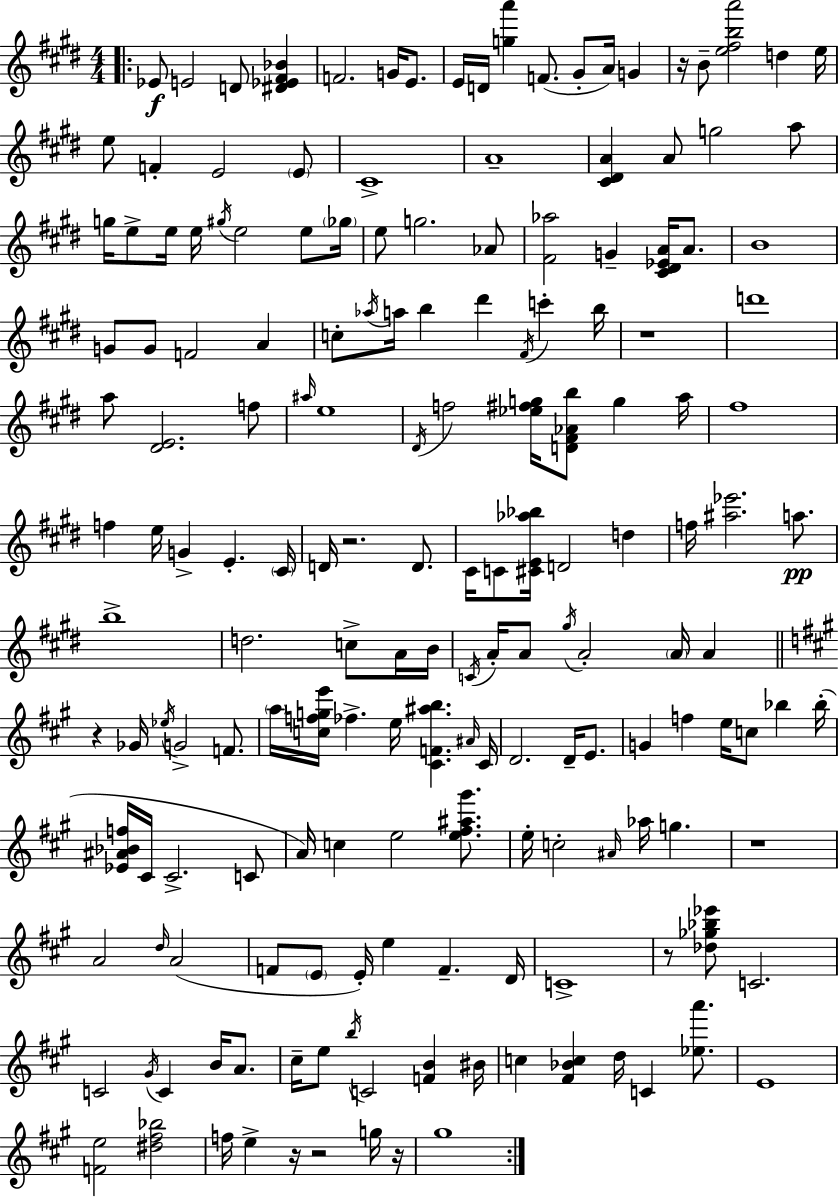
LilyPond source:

{
  \clef treble
  \numericTimeSignature
  \time 4/4
  \key e \major
  \repeat volta 2 { \bar ".|:" ees'8\f e'2 d'8 <dis' ees' fis' bes'>4 | f'2. g'16 e'8. | e'16 d'16 <g'' a'''>4 f'8.( gis'8-. a'16) g'4 | r16 b'8-- <e'' fis'' b'' a'''>2 d''4 e''16 | \break e''8 f'4-. e'2 \parenthesize e'8 | cis'1-> | a'1-- | <cis' dis' a'>4 a'8 g''2 a''8 | \break g''16 e''8-> e''16 e''16 \acciaccatura { gis''16 } e''2 e''8 \parenthesize ges''16 | e''8 g''2. aes'8 | <fis' aes''>2 g'4-- <cis' dis' ees' a'>16 a'8. | b'1 | \break g'8 g'8 f'2 a'4 | c''8-. \acciaccatura { aes''16 } a''16 b''4 dis'''4 \acciaccatura { fis'16 } c'''4-. b''16 | r1 | d'''1 | \break a''8 <dis' e'>2. f''8 | \grace { ais''16 } e''1 | \acciaccatura { dis'16 } f''2 <ees'' fis'' g''>16 <d' fis' aes' b''>8 g''4 a''16 | fis''1 | \break f''4 e''16 g'4-> e'4.-. \parenthesize cis'16 | d'16 r2. d'8. | cis'16 c'8 <cis' e' aes'' bes''>16 d'2 d''4 | f''16 <ais'' ees'''>2. a''8.\pp | \break b''1-> | d''2. c''8-> a'16 b'16 | \acciaccatura { c'16 } a'16-. a'8 \acciaccatura { gis''16 } a'2-. \parenthesize a'16 a'4 | \bar "||" \break \key a \major r4 ges'16 \acciaccatura { ees''16 } g'2-> f'8. | \parenthesize a''16 <c'' f'' g'' e'''>16 fes''4.-> e''16 <cis' f' ais'' b''>4. \grace { ais'16 } cis'16 | d'2. d'16-- e'8. | g'4 f''4 e''16 c''8 bes''4 bes''16-.( | \break <ees' ais' bes' f''>16 cis'16 cis'2.-> c'8 | a'16) c''4 e''2 <e'' fis'' ais'' gis'''>8. | e''16-. c''2-. \grace { ais'16 } aes''16 g''4. | r1 | \break a'2 \grace { d''16 } a'2( | f'8 \parenthesize e'8 e'16-.) e''4 f'4.-- d'16 | c'1-> | r8 <des'' ges'' bes'' ees'''>8 c'2. | \break c'2 \acciaccatura { gis'16 } c'4 b'16 a'8. | cis''16-- e''8 \acciaccatura { b''16 } c'2 <f' b'>4 bis'16 | c''4 <fis' bes' c''>4 d''16 c'4 <ees'' a'''>8. | e'1 | \break <f' e''>2 <dis'' fis'' bes''>2 | f''16 e''4-> r16 r2 g''16 r16 | gis''1 | }
}